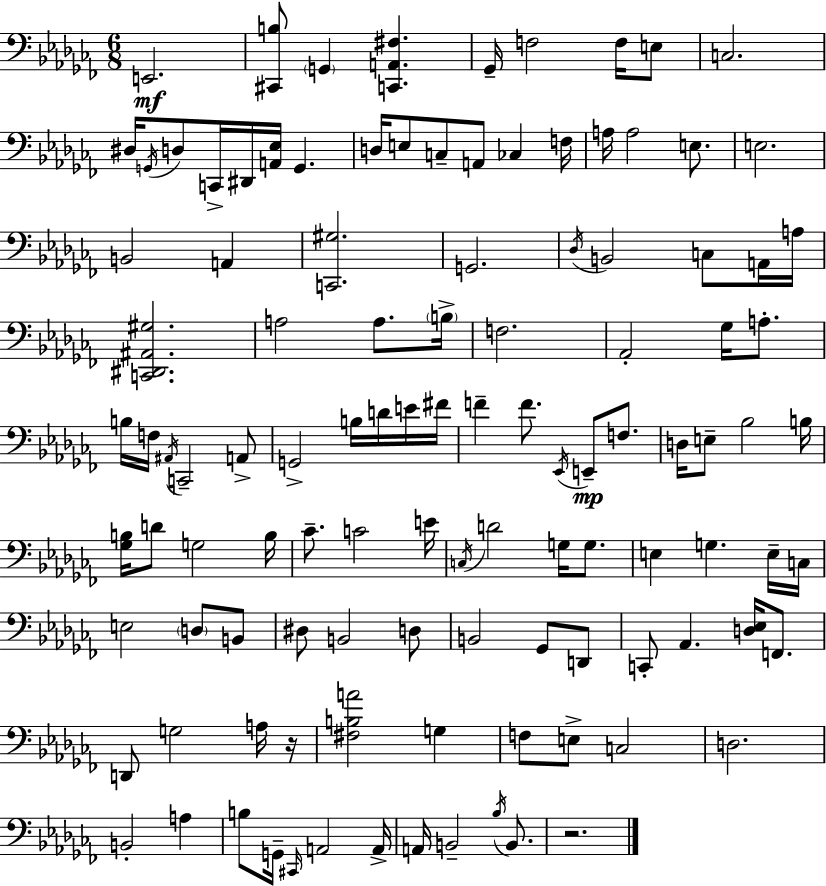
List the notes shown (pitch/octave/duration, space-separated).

E2/h. [C#2,B3]/e G2/q [C2,A2,F#3]/q. Gb2/s F3/h F3/s E3/e C3/h. D#3/s {G2/s} D3/e C2/s D#2/s [A2,Eb3]/s G2/q. D3/s E3/e C3/e A2/e Cb3/q F3/s A3/s A3/h E3/e. E3/h. B2/h A2/q [C2,G#3]/h. G2/h. {Db3/s} B2/h C3/e A2/s A3/s [C2,D#2,A#2,G#3]/h. A3/h A3/e. B3/s F3/h. Ab2/h Gb3/s A3/e. B3/s F3/s {A#2/s} C2/h A2/e G2/h B3/s D4/s E4/s F#4/s F4/q F4/e. {Eb2/s} E2/e F3/e. D3/s E3/e Bb3/h B3/s [Gb3,B3]/s D4/e G3/h B3/s Cb4/e. C4/h E4/s {C3/s} D4/h G3/s G3/e. E3/q G3/q. E3/s C3/s E3/h D3/e B2/e D#3/e B2/h D3/e B2/h Gb2/e D2/e C2/e Ab2/q. [D3,Eb3]/s F2/e. D2/e G3/h A3/s R/s [F#3,B3,A4]/h G3/q F3/e E3/e C3/h D3/h. B2/h A3/q B3/e G2/s {C#2/s} A2/h A2/s A2/s B2/h {Bb3/s} B2/e. R/h.